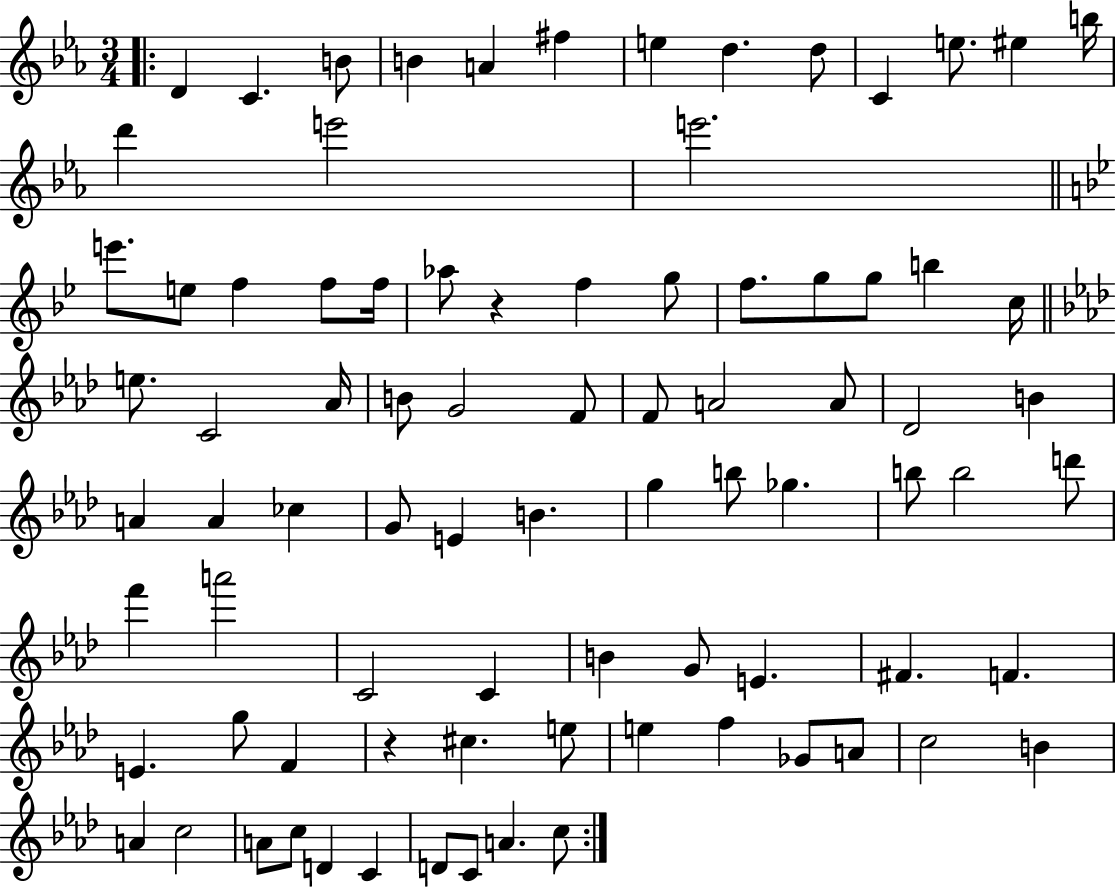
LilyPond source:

{
  \clef treble
  \numericTimeSignature
  \time 3/4
  \key ees \major
  \repeat volta 2 { \bar ".|:" d'4 c'4. b'8 | b'4 a'4 fis''4 | e''4 d''4. d''8 | c'4 e''8. eis''4 b''16 | \break d'''4 e'''2 | e'''2. | \bar "||" \break \key bes \major e'''8. e''8 f''4 f''8 f''16 | aes''8 r4 f''4 g''8 | f''8. g''8 g''8 b''4 c''16 | \bar "||" \break \key f \minor e''8. c'2 aes'16 | b'8 g'2 f'8 | f'8 a'2 a'8 | des'2 b'4 | \break a'4 a'4 ces''4 | g'8 e'4 b'4. | g''4 b''8 ges''4. | b''8 b''2 d'''8 | \break f'''4 a'''2 | c'2 c'4 | b'4 g'8 e'4. | fis'4. f'4. | \break e'4. g''8 f'4 | r4 cis''4. e''8 | e''4 f''4 ges'8 a'8 | c''2 b'4 | \break a'4 c''2 | a'8 c''8 d'4 c'4 | d'8 c'8 a'4. c''8 | }
}